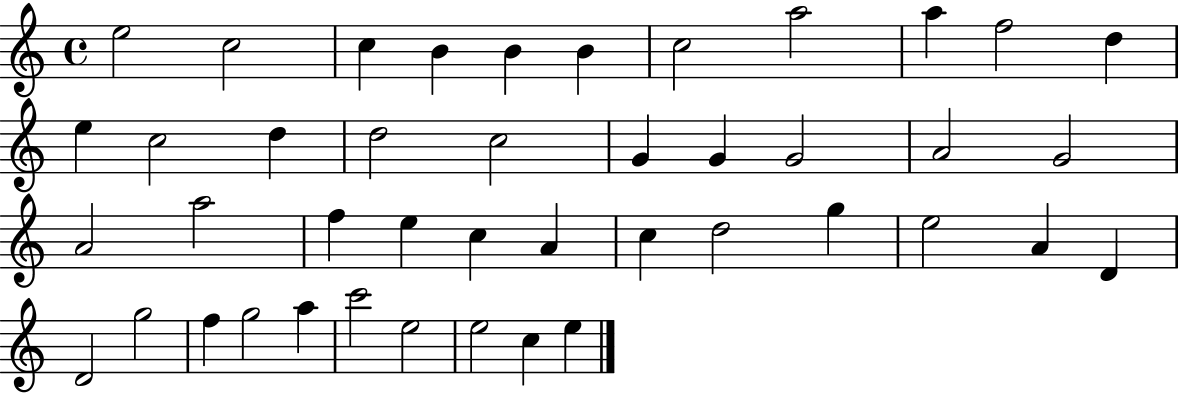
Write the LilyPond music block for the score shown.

{
  \clef treble
  \time 4/4
  \defaultTimeSignature
  \key c \major
  e''2 c''2 | c''4 b'4 b'4 b'4 | c''2 a''2 | a''4 f''2 d''4 | \break e''4 c''2 d''4 | d''2 c''2 | g'4 g'4 g'2 | a'2 g'2 | \break a'2 a''2 | f''4 e''4 c''4 a'4 | c''4 d''2 g''4 | e''2 a'4 d'4 | \break d'2 g''2 | f''4 g''2 a''4 | c'''2 e''2 | e''2 c''4 e''4 | \break \bar "|."
}